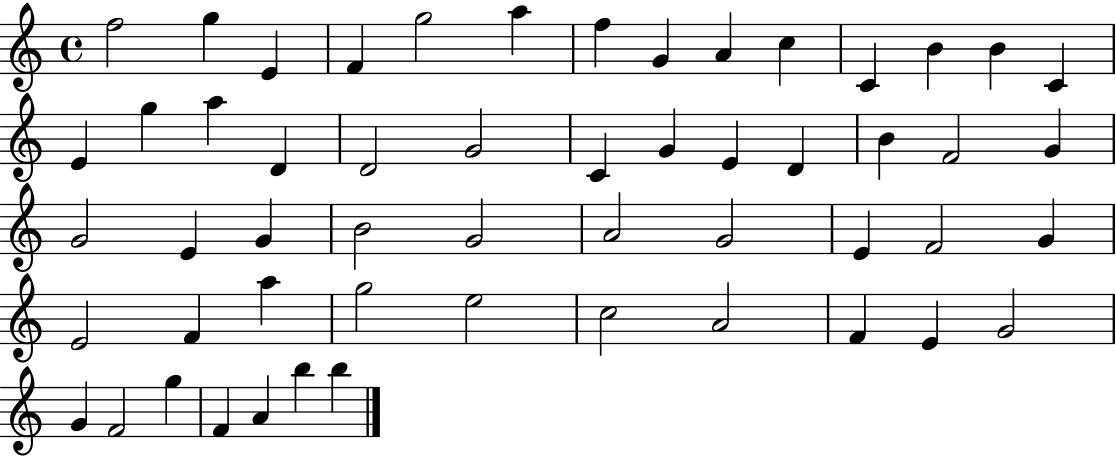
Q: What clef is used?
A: treble